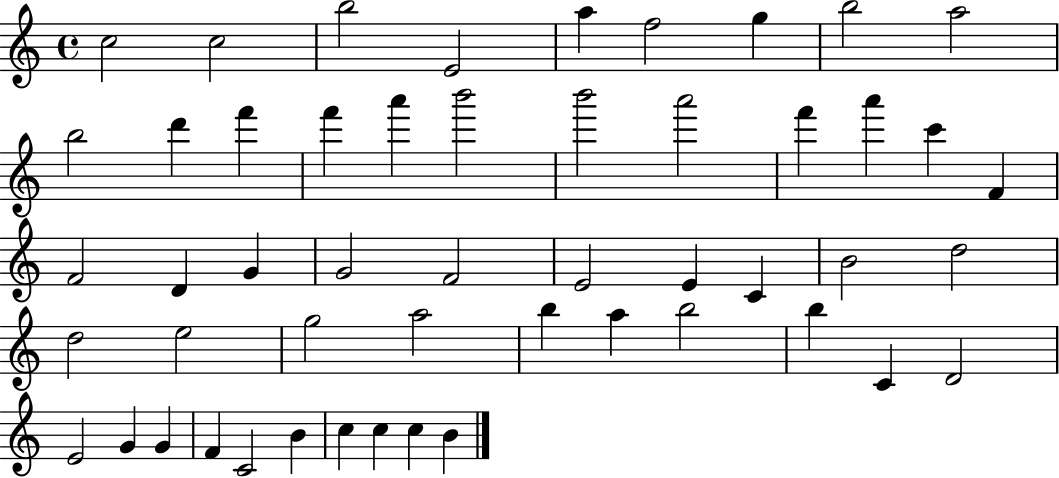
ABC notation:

X:1
T:
M:C
L:1/8
K:C
c4 c4 | b4 E4 | a2 f4 g2 | b4 a4 |
b4 d'2 f'2 | f'2 a'2 b'4 | b'4 a'4 | f'2 a'2 c'2 F2 |
F4 D2 G2 | G4 F4 | E4 E2 C2 | B4 d4 |
d4 e4 | g4 a4 | b2 a2 b4 | b2 C2 D4 |
E4 G2 G2 | F2 C4 B2 | c2 c2 c2 B2 |]